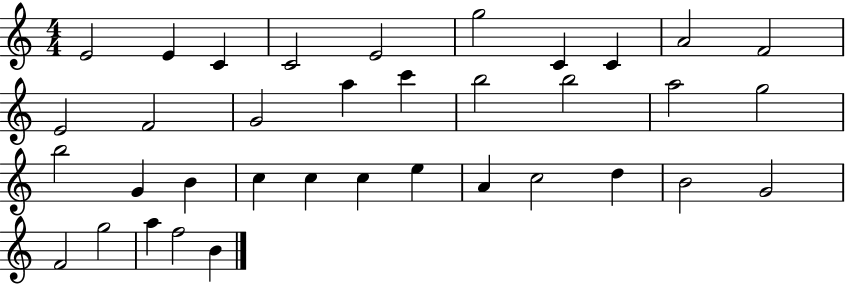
{
  \clef treble
  \numericTimeSignature
  \time 4/4
  \key c \major
  e'2 e'4 c'4 | c'2 e'2 | g''2 c'4 c'4 | a'2 f'2 | \break e'2 f'2 | g'2 a''4 c'''4 | b''2 b''2 | a''2 g''2 | \break b''2 g'4 b'4 | c''4 c''4 c''4 e''4 | a'4 c''2 d''4 | b'2 g'2 | \break f'2 g''2 | a''4 f''2 b'4 | \bar "|."
}